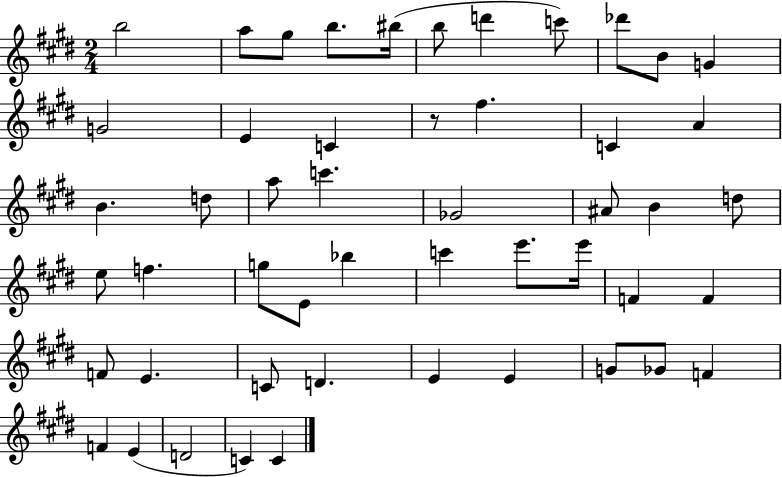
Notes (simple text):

B5/h A5/e G#5/e B5/e. B#5/s B5/e D6/q C6/e Db6/e B4/e G4/q G4/h E4/q C4/q R/e F#5/q. C4/q A4/q B4/q. D5/e A5/e C6/q. Gb4/h A#4/e B4/q D5/e E5/e F5/q. G5/e E4/e Bb5/q C6/q E6/e. E6/s F4/q F4/q F4/e E4/q. C4/e D4/q. E4/q E4/q G4/e Gb4/e F4/q F4/q E4/q D4/h C4/q C4/q